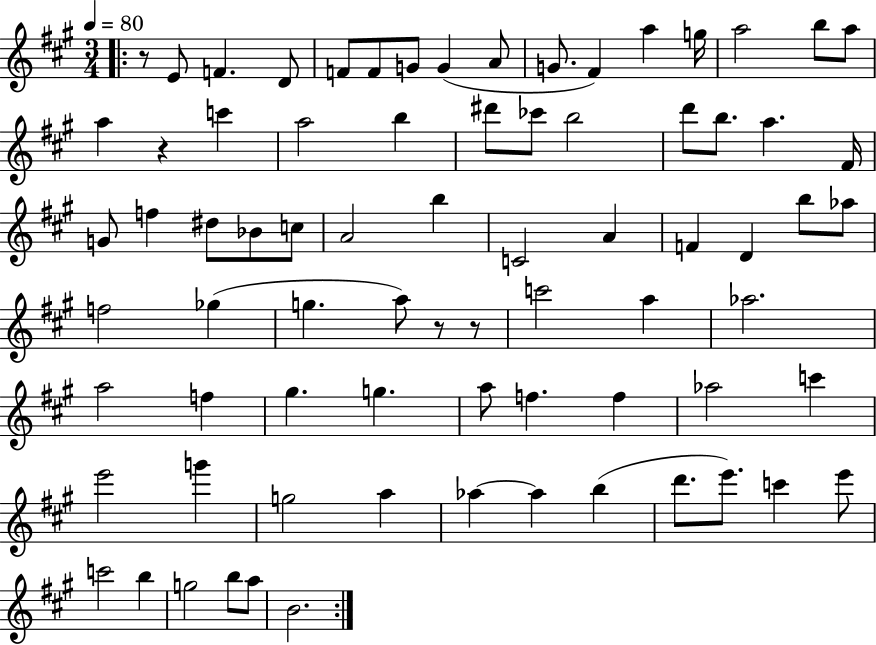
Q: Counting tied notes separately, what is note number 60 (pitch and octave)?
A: Ab5